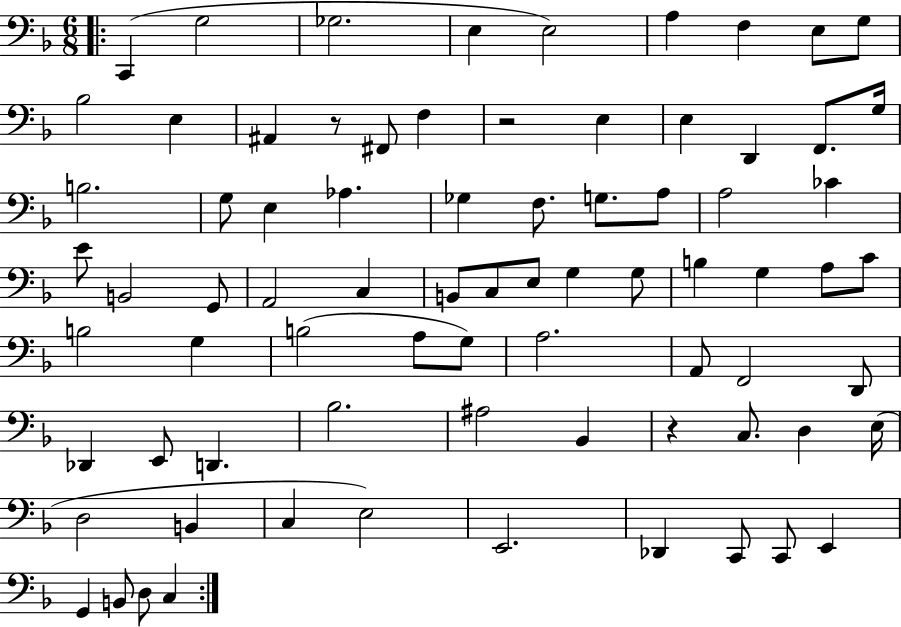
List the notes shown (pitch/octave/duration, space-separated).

C2/q G3/h Gb3/h. E3/q E3/h A3/q F3/q E3/e G3/e Bb3/h E3/q A#2/q R/e F#2/e F3/q R/h E3/q E3/q D2/q F2/e. G3/s B3/h. G3/e E3/q Ab3/q. Gb3/q F3/e. G3/e. A3/e A3/h Cb4/q E4/e B2/h G2/e A2/h C3/q B2/e C3/e E3/e G3/q G3/e B3/q G3/q A3/e C4/e B3/h G3/q B3/h A3/e G3/e A3/h. A2/e F2/h D2/e Db2/q E2/e D2/q. Bb3/h. A#3/h Bb2/q R/q C3/e. D3/q E3/s D3/h B2/q C3/q E3/h E2/h. Db2/q C2/e C2/e E2/q G2/q B2/e D3/e C3/q